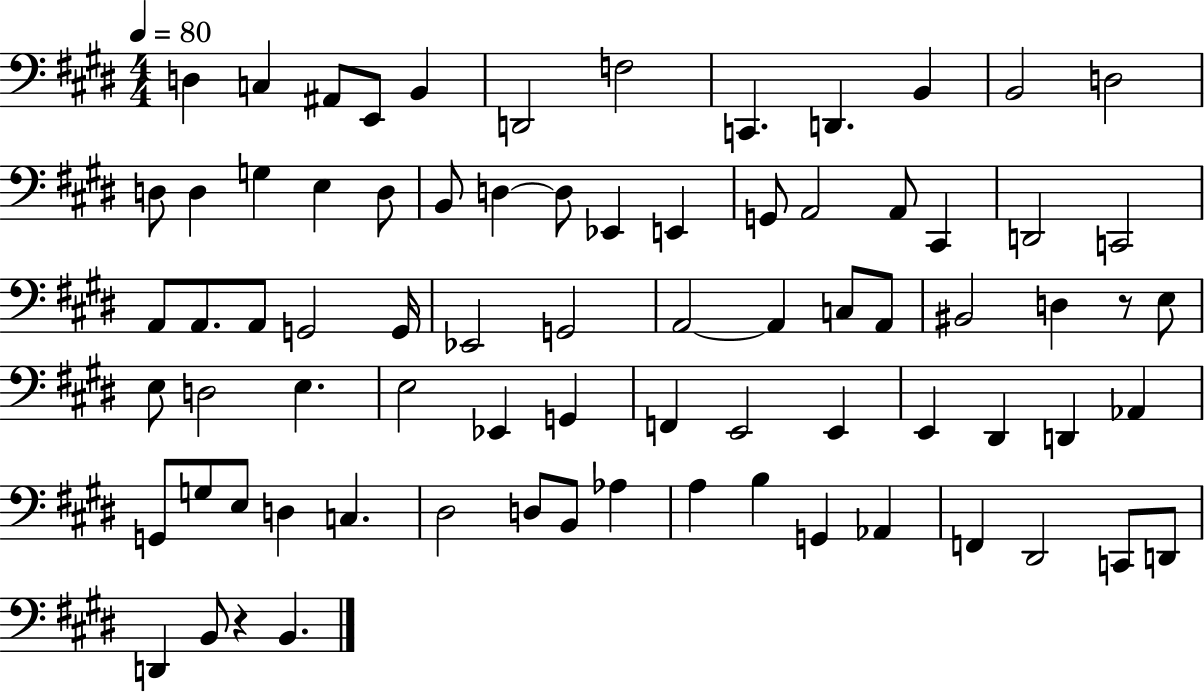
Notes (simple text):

D3/q C3/q A#2/e E2/e B2/q D2/h F3/h C2/q. D2/q. B2/q B2/h D3/h D3/e D3/q G3/q E3/q D3/e B2/e D3/q D3/e Eb2/q E2/q G2/e A2/h A2/e C#2/q D2/h C2/h A2/e A2/e. A2/e G2/h G2/s Eb2/h G2/h A2/h A2/q C3/e A2/e B#2/h D3/q R/e E3/e E3/e D3/h E3/q. E3/h Eb2/q G2/q F2/q E2/h E2/q E2/q D#2/q D2/q Ab2/q G2/e G3/e E3/e D3/q C3/q. D#3/h D3/e B2/e Ab3/q A3/q B3/q G2/q Ab2/q F2/q D#2/h C2/e D2/e D2/q B2/e R/q B2/q.